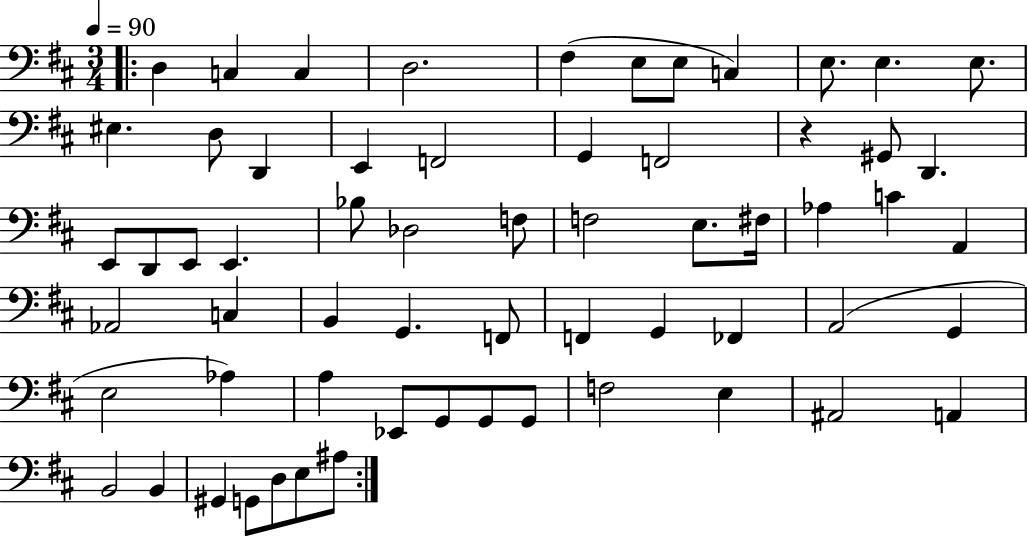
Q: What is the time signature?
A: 3/4